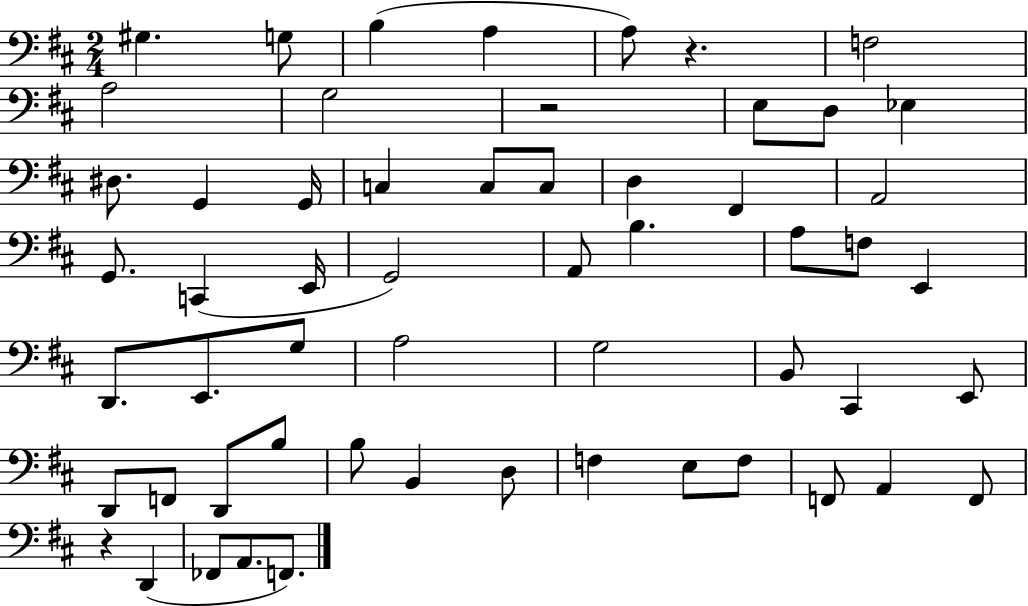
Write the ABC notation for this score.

X:1
T:
M:2/4
L:1/8
K:D clef=bass
^G,3 =G, | (B,2 A,2 | A,) z3 | =F,4 |
A,4 | G,4 | z4 | E, D, _E,2 |
^D,3/2 G,,2 G,,/2 | =C,2 =C, =C, | D,2 F,,2 | A,,4 |
G,,3/2 (=C,,2 E,,/2 | G,,4) | A,, B,3 | A, =F, E,,2 |
D,,3/2 E,,3/2 G, | A,4 | G,4 | B,, C,,2 E,, |
D,, =F,, D,, B, | B, B,,2 D, | =F,2 E, =F, | =F,, A,,2 =F,, |
z2 (D,,2 | _F,, A,,3/2 =F,,3/2) |]